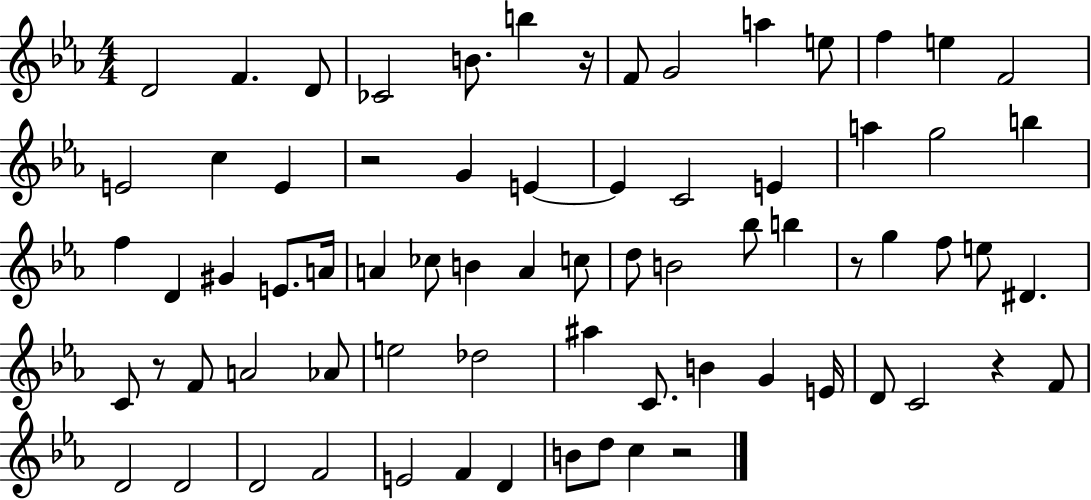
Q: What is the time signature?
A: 4/4